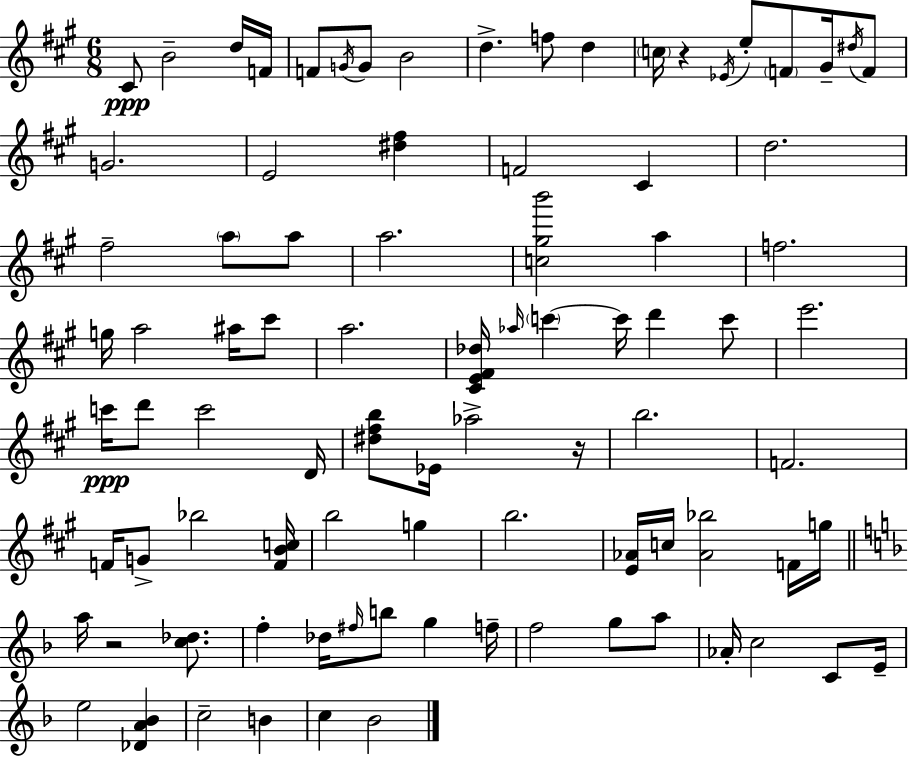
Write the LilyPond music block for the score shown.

{
  \clef treble
  \numericTimeSignature
  \time 6/8
  \key a \major
  cis'8\ppp b'2-- d''16 f'16 | f'8 \acciaccatura { g'16 } g'8 b'2 | d''4.-> f''8 d''4 | \parenthesize c''16 r4 \acciaccatura { ees'16 } e''8-. \parenthesize f'8 gis'16-- \acciaccatura { dis''16 } f'8 | \break g'2. | e'2 <dis'' fis''>4 | f'2 cis'4 | d''2. | \break fis''2-- \parenthesize a''8 a''8 | a''2. | <c'' gis'' b'''>2 a''4 | f''2. | \break g''16 a''2 ais''16 cis'''8 | a''2. | <cis' e' fis' des''>16 \grace { aes''16 } \parenthesize c'''4~ c'''16 d'''4 c'''8 | e'''2. | \break c'''16\ppp d'''8 c'''2 d'16 | <dis'' fis'' b''>8 ees'16 aes''2-> r16 | b''2. | f'2. | \break f'16 g'8-> bes''2 <f' b' c''>16 | b''2 g''4 | b''2. | <e' aes'>16 c''16 <aes' bes''>2 f'16 g''16 | \break \bar "||" \break \key f \major a''16 r2 <c'' des''>8. | f''4-. des''16 \grace { fis''16 } b''8 g''4 f''16-- | f''2 g''8 a''8 | aes'16-. c''2 c'8 e'16-- | \break e''2 <des' a' bes'>4 | c''2-- b'4 | c''4 bes'2 | \bar "|."
}